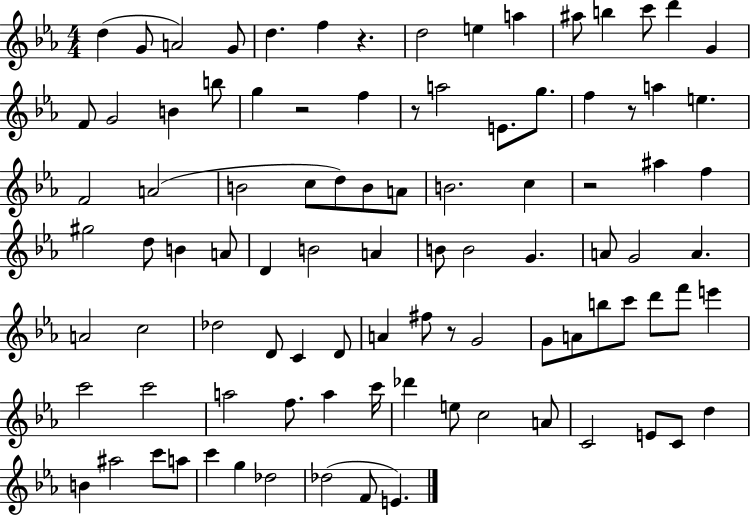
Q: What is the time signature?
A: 4/4